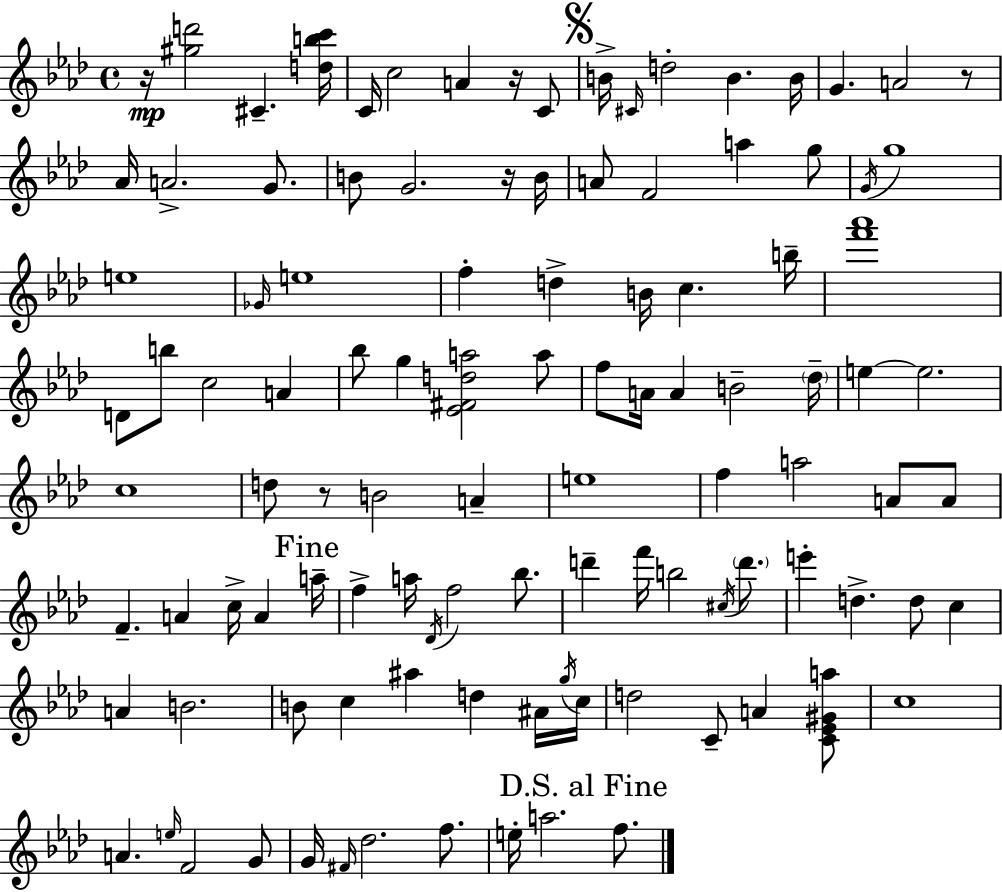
X:1
T:
M:C
L:1/8
K:Fm
!mp!z/2 [^g=d']4 !tenuto!^C3 [=d=b=c']/2 | C/2 c4 =A2 z/2 C !segno!| !accent!=B/2 {^C/2} .=d4 =B3 =B/2 | G3 =A4 z |
A/2 !accent!=A6 G3/2 | =B G6 z/2 =B/2 | =A F4 =a2 g | {/G/2} g8 |
=e8 | {_G/2} =e8 | .f2 !accent!=d2 =B/2 c3 !tenuto!=b/2 | [f'a']8 |
=D =b c4 =A2 | b g2 [E^F=d=a]4 =a | f =A/2 =A2 !tenuto!=B4 !tenuto!d/2 | =e2- =e6 |
c8 | =d z =B4 !tenuto!=A2 | =e8 | f2 =a4 =A =A |
!tenuto!F3 =A2 !accent!c/2 =A2 !tenuto!=a/2 "^Fine"| !accent!f2 =a/2 {/D/2} f4 b3/2 | !tenuto!=d'2 f'/2 =b4 {/^c/2} =d'3/2 | .=e'2 !accent!=d3 =d c2 |
=A2 =B6 | =B c2 ^a2 =d2 ^A/2 {/g/2} c/2 | =d4 !tenuto!C =A2 [CE^G=a] | c8 |
=A3 {=e/2} F4 G | G/2 {^F/2} d6 =f3/2 | .=e/2 =a6 f3/2 "^D.S. al Fine"|]